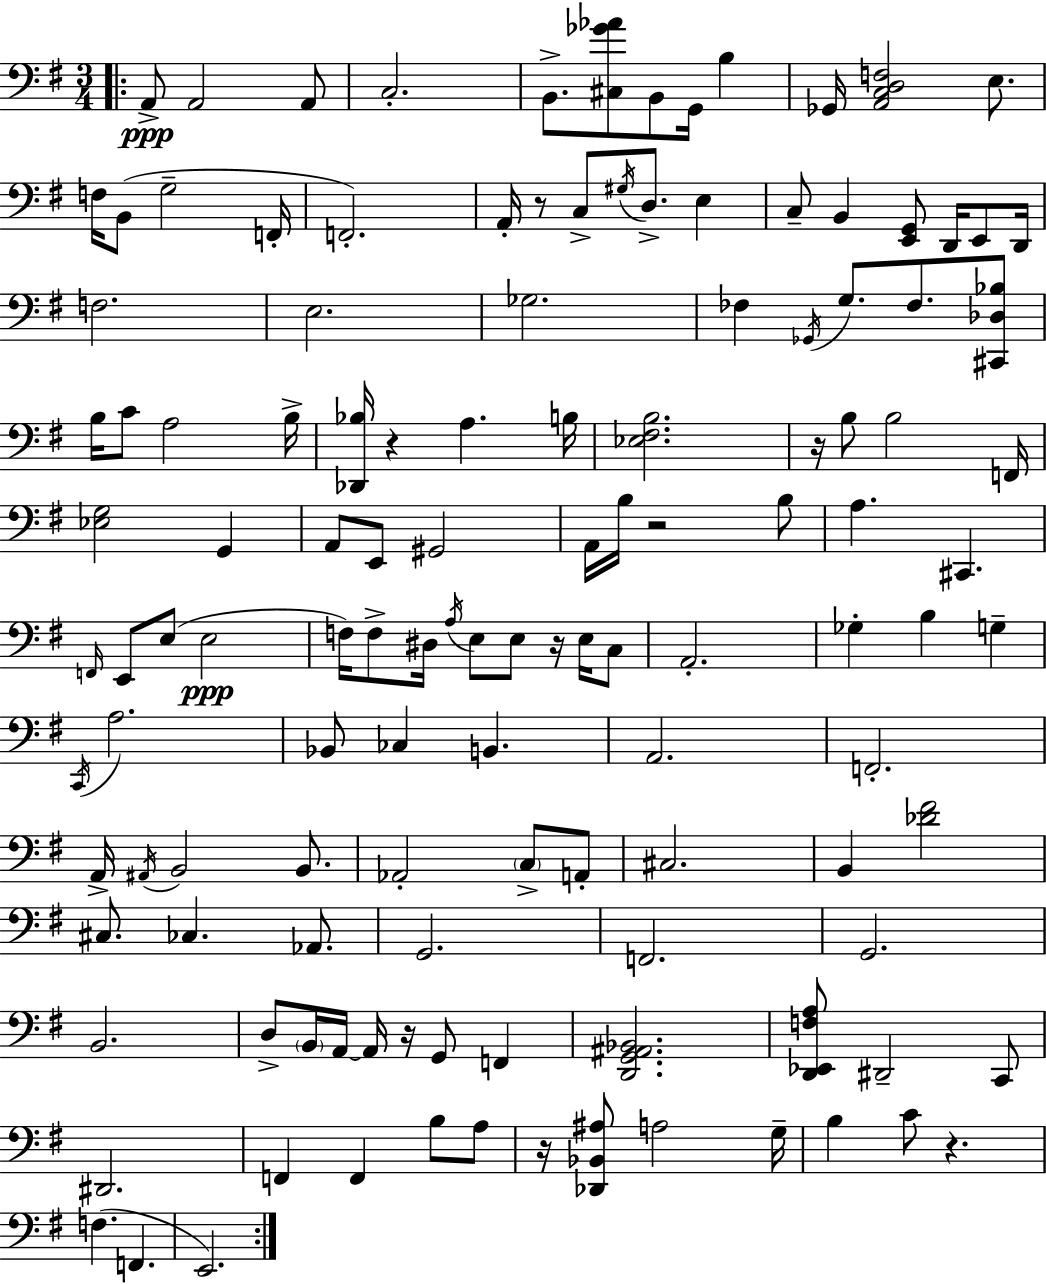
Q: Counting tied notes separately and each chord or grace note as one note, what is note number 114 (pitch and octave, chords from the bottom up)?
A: A3